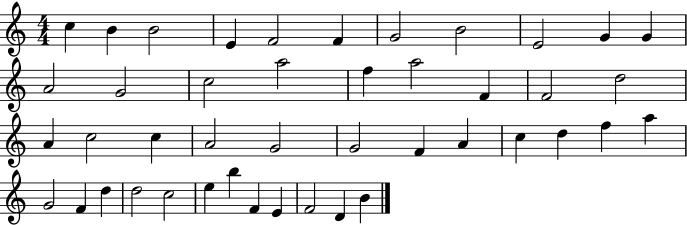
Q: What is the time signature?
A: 4/4